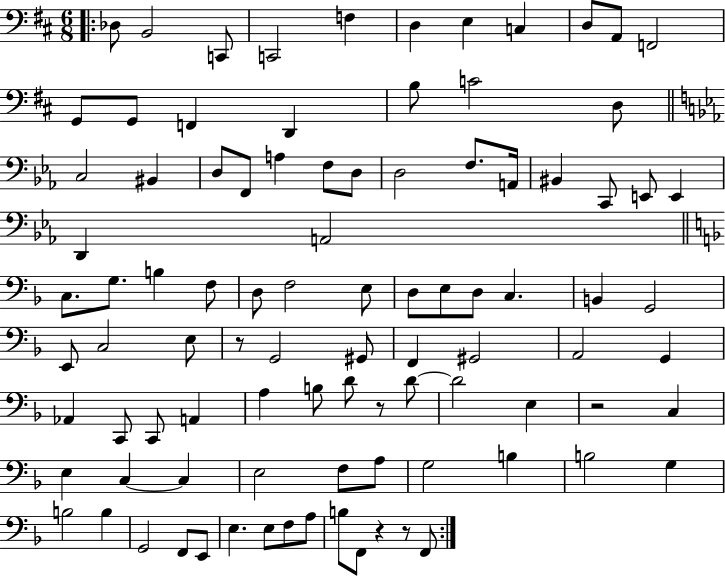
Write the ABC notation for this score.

X:1
T:
M:6/8
L:1/8
K:D clef=bass
|: _D, B,,4 =C,, | =C,,4 =F,2 | D,2 E,2 =C,2 | D, A,, =F,,4 |
G,, G,, =F,,2 D,,2 | B, =C4 D, ||
K:Eb clef=bass
C,4 ^B,,2 | D, F,, =A,2 F, D, | D,4 F,3/2 =A,,/2 | ^B,,2 C,, =E,, =E,,2 |
D,,2 =A,,4 ||
K:F clef=bass
C,3/2 G,3/2 =B,2 F, | D, F,4 E, | D, E, D, C,3 | =B,,2 G,,4 |
E,, C,4 E, | z G,,4 ^G,, | F,,2 ^G,,4 | A,,4 G,,2 |
_A,,2 C,, C,, =A,,2 | A,2 =B, D z D- | D4 E,2 | z4 C,2 |
E,2 C,2- C,2 | E,4 F, A, | G,4 =B,2 | =B,4 G,2 |
=B,4 =B,2 | G,,4 F,, E,, | E,3 E, F, A, | =B, F,, z2 z F,, :|